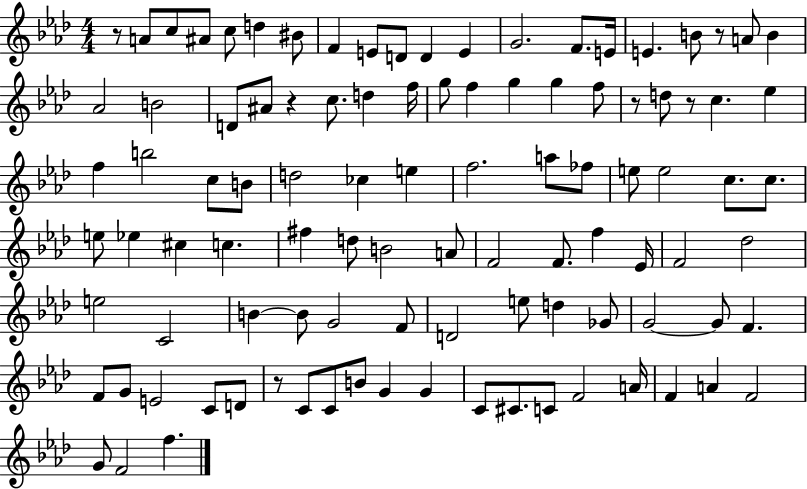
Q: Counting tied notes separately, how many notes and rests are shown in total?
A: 101